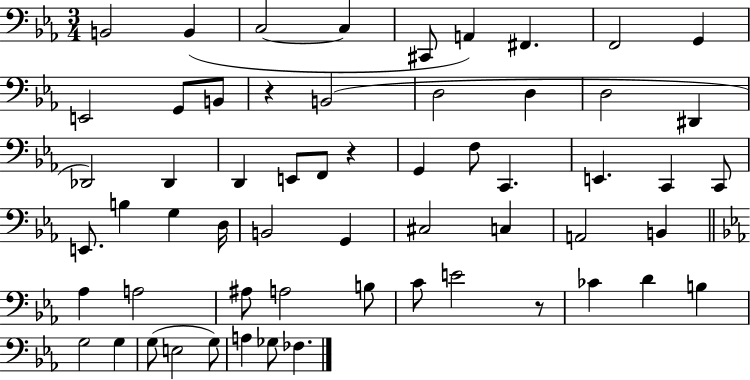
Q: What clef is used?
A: bass